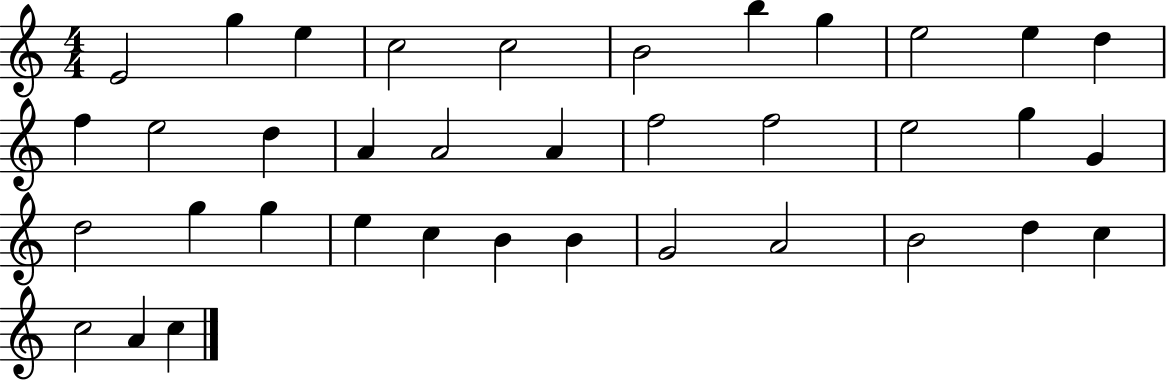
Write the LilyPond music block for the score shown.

{
  \clef treble
  \numericTimeSignature
  \time 4/4
  \key c \major
  e'2 g''4 e''4 | c''2 c''2 | b'2 b''4 g''4 | e''2 e''4 d''4 | \break f''4 e''2 d''4 | a'4 a'2 a'4 | f''2 f''2 | e''2 g''4 g'4 | \break d''2 g''4 g''4 | e''4 c''4 b'4 b'4 | g'2 a'2 | b'2 d''4 c''4 | \break c''2 a'4 c''4 | \bar "|."
}